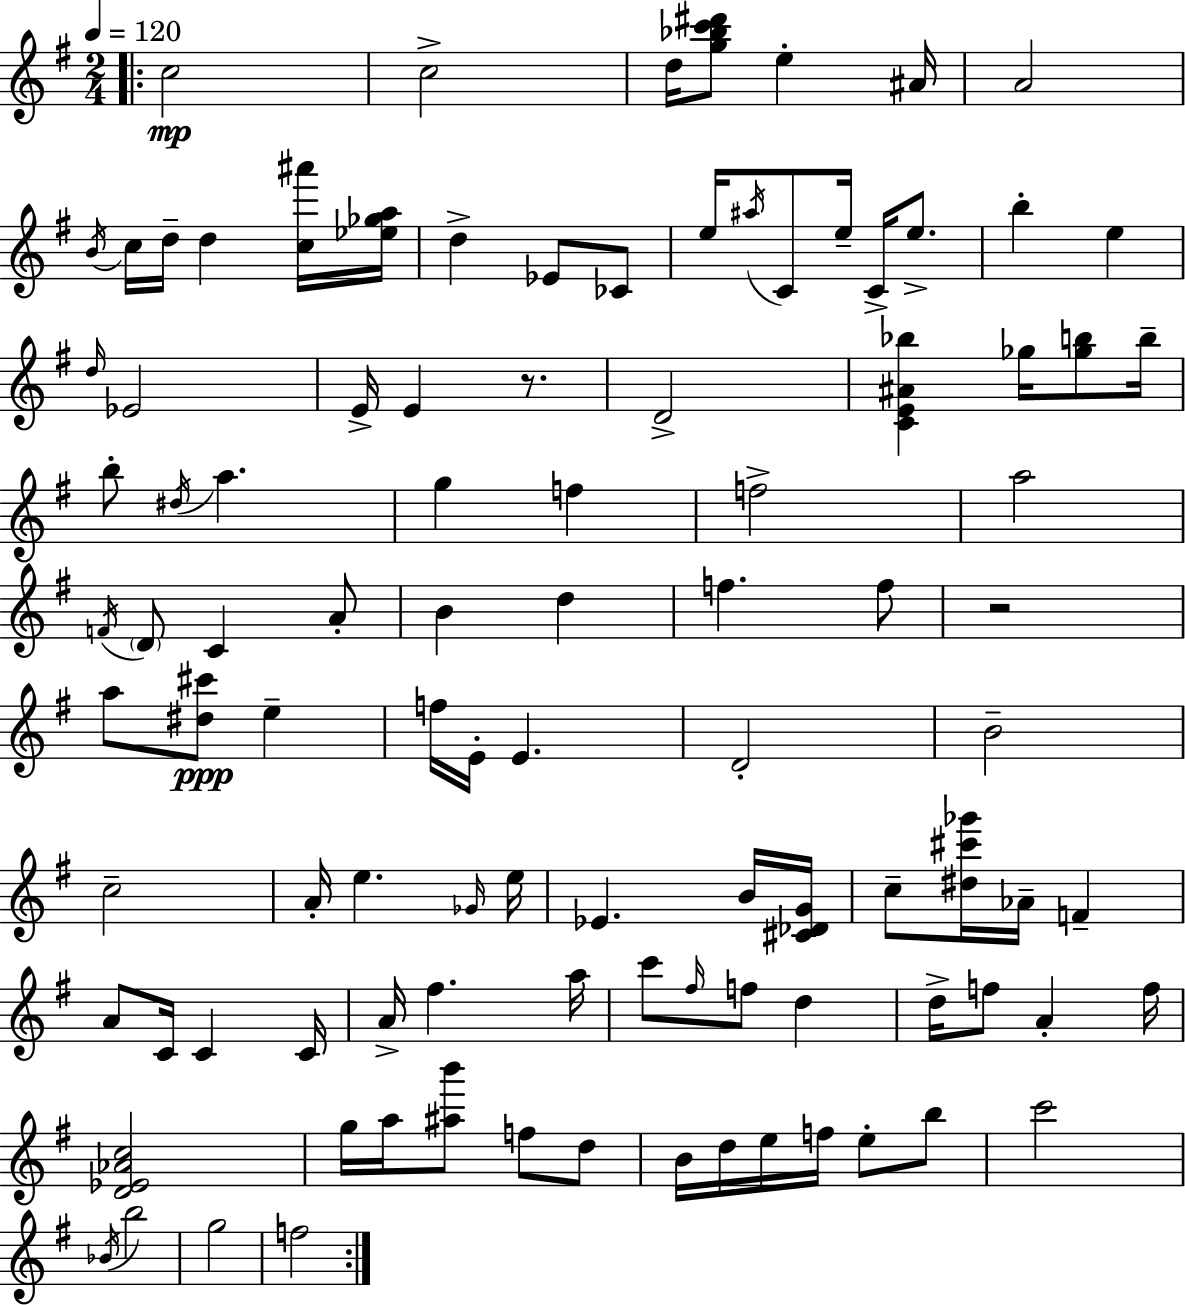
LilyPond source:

{
  \clef treble
  \numericTimeSignature
  \time 2/4
  \key g \major
  \tempo 4 = 120
  \repeat volta 2 { \bar ".|:" c''2\mp | c''2-> | d''16 <g'' bes'' c''' dis'''>8 e''4-. ais'16 | a'2 | \break \acciaccatura { b'16 } c''16 d''16-- d''4 <c'' ais'''>16 <ees'' ges'' a''>16 | d''4-> ees'8 ces'8 | e''16 \acciaccatura { ais''16 } c'8 e''16-- c'16-> e''8.-> | b''4-. e''4 | \break \grace { d''16 } ees'2 | e'16-> e'4 r8. | d'2-> | <c' e' ais' bes''>4 ges''16 <ges'' b''>8 b''16-- | \break b''8-. \acciaccatura { dis''16 } a''4. | g''4 f''4 | f''2-> | a''2 | \break \acciaccatura { f'16 } \parenthesize d'8 c'4 a'8-. | b'4 d''4 | f''4. f''8 | r2 | \break a''8 <dis'' cis'''>8\ppp e''4-- | f''16 e'16-. e'4. | d'2-. | b'2-- | \break c''2-- | a'16-. e''4. \grace { ges'16 } e''16 | ees'4. b'16 <cis' des' g'>16 | c''8-- <dis'' cis''' ges'''>16 aes'16-- f'4-- | \break a'8 c'16 c'4 c'16 | a'16-> fis''4. a''16 | c'''8 \grace { fis''16 } f''8 d''4 | d''16-> f''8 a'4-. f''16 | \break <d' ees' aes' c''>2 | g''16 a''16 <ais'' b'''>8 f''8 d''8 | b'16 d''16 e''16 f''16 e''8-. b''8 | c'''2 | \break \acciaccatura { bes'16 } b''2 | g''2 | f''2 | }
}